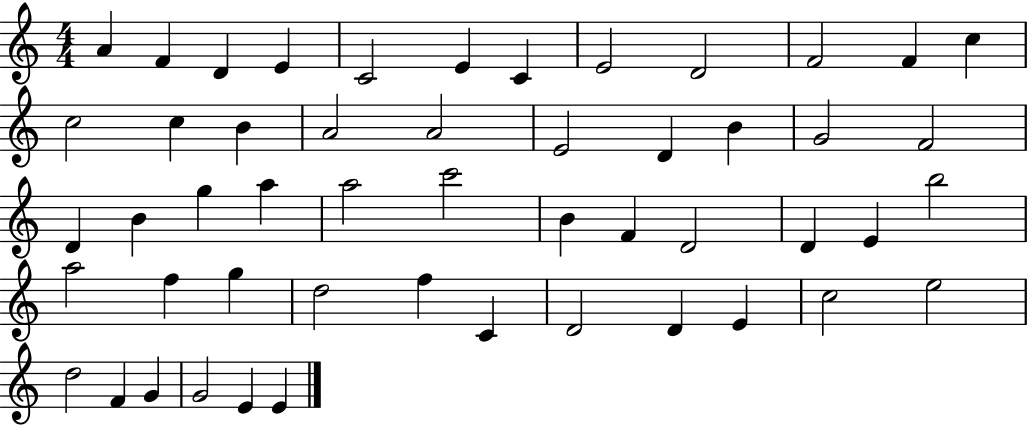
{
  \clef treble
  \numericTimeSignature
  \time 4/4
  \key c \major
  a'4 f'4 d'4 e'4 | c'2 e'4 c'4 | e'2 d'2 | f'2 f'4 c''4 | \break c''2 c''4 b'4 | a'2 a'2 | e'2 d'4 b'4 | g'2 f'2 | \break d'4 b'4 g''4 a''4 | a''2 c'''2 | b'4 f'4 d'2 | d'4 e'4 b''2 | \break a''2 f''4 g''4 | d''2 f''4 c'4 | d'2 d'4 e'4 | c''2 e''2 | \break d''2 f'4 g'4 | g'2 e'4 e'4 | \bar "|."
}